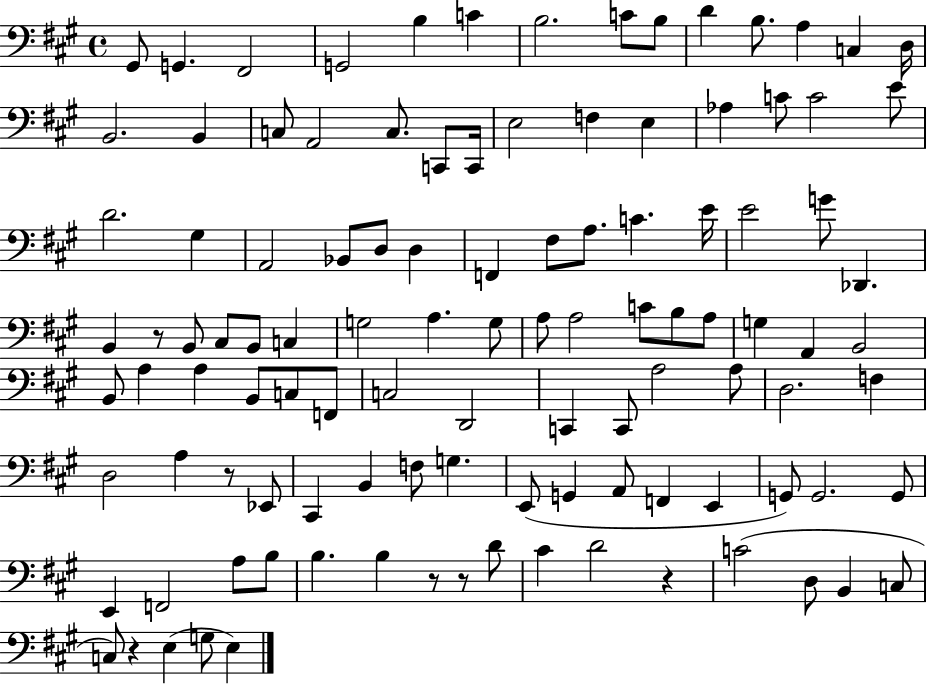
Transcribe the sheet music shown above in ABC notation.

X:1
T:
M:C
L:1/8
K:A clef=bass
G,, =G,,3 F,,4 | =G,,4 B,2 =C2 | B,6 =C B, | D2 B,3/2 A,2 =C,2 D,/2 |
B,,6 B,,2 | =C, A,,4 =C,3/2 =C,, =C,,/2 | E,4 =F,2 E,2 | _A,2 =C =C4 E |
D6 G,2 | A,,4 _B,, D, D,2 | =F,,2 ^F, A,3/2 =C3 E/2 | E4 =G _D,,3 |
B,,2 z B,, C, B,, =C,2 | =G,4 A,3 =G, | A, A,4 =C B, A, | =G,2 A,,2 B,,4 |
B,, A,2 A,2 B,, =C, =F,, | =C,4 D,,4 | =C,,2 =C,, A,4 A, | D,6 =F,2 |
D,4 A,2 z _E,, | C,,2 B,,2 =F, =G,3 | (E,, =G,,2 A,, =F,,2 E,,2 | =G,,) =G,,6 =G,, |
E,,2 =F,,4 A, B, | B,3 B,2 z z D | C2 D4 z2 | (=C4 D, B,,2 =C, |
=C,) z2 (E,2 =G, E,2) |]